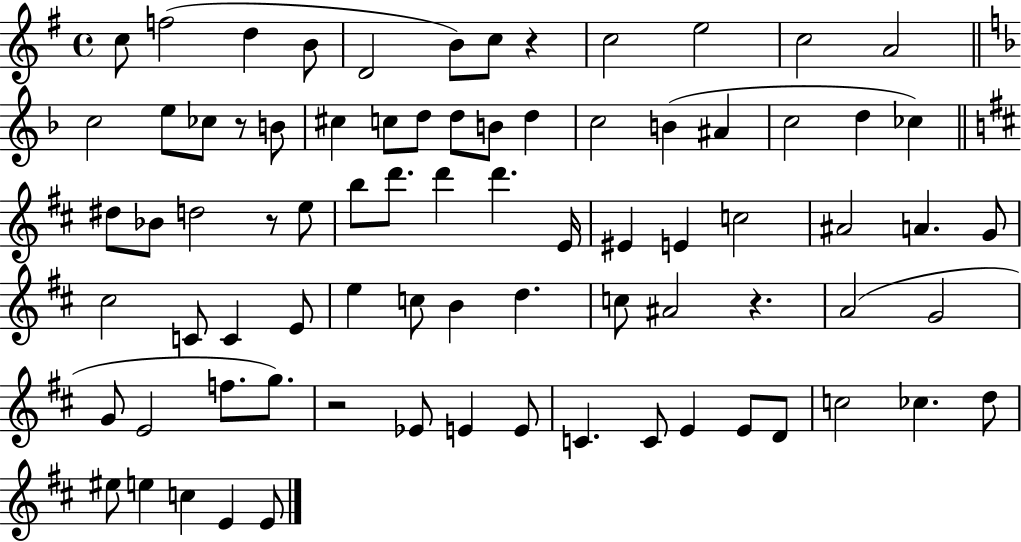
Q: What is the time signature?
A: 4/4